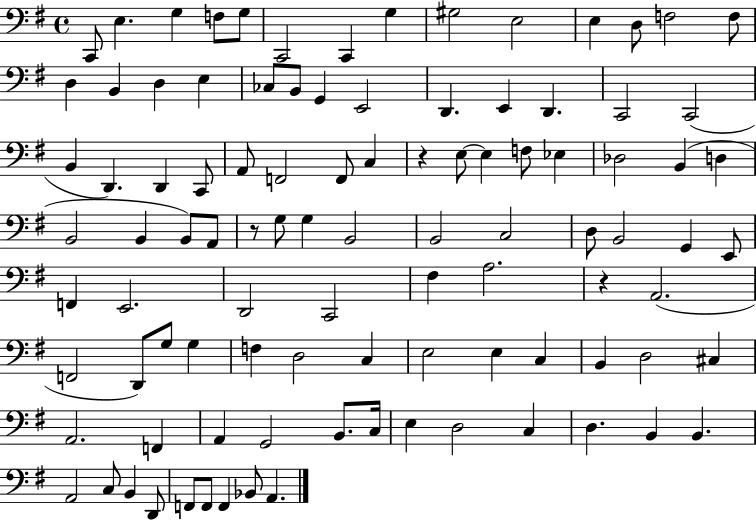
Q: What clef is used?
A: bass